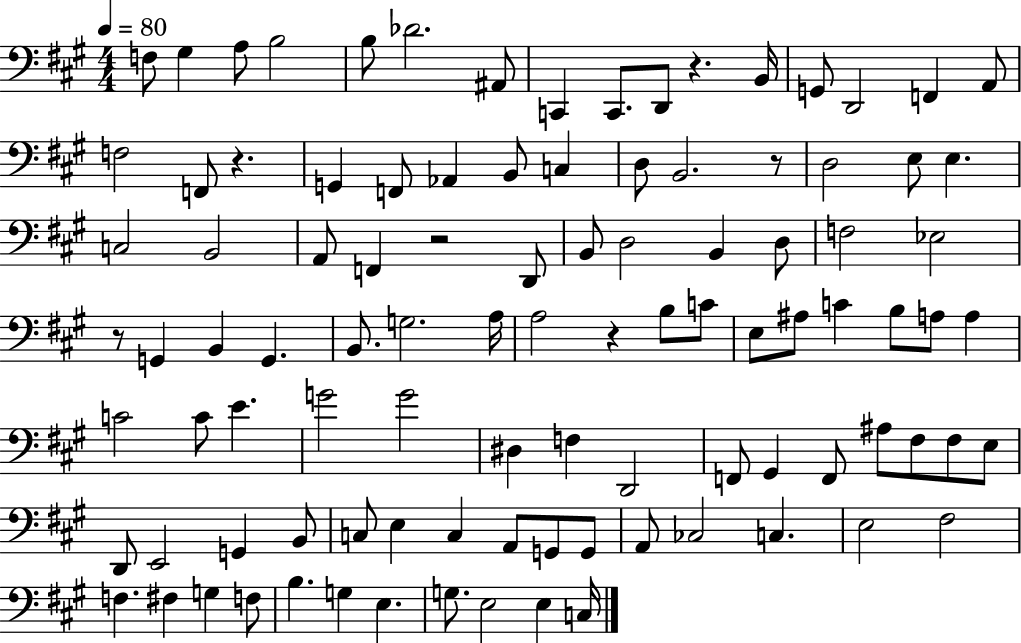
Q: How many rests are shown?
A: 6